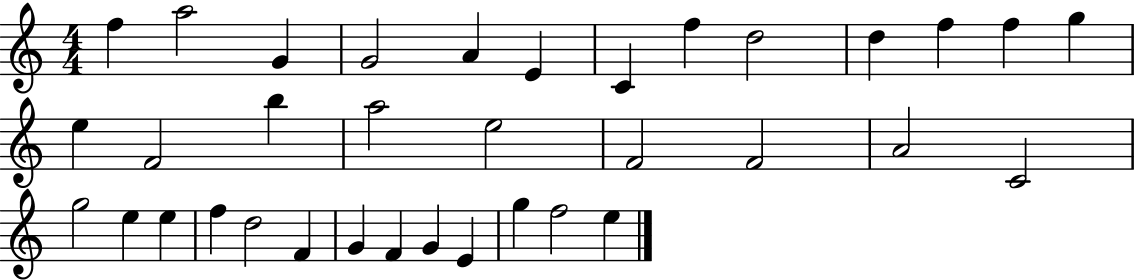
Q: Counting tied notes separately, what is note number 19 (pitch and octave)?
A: F4